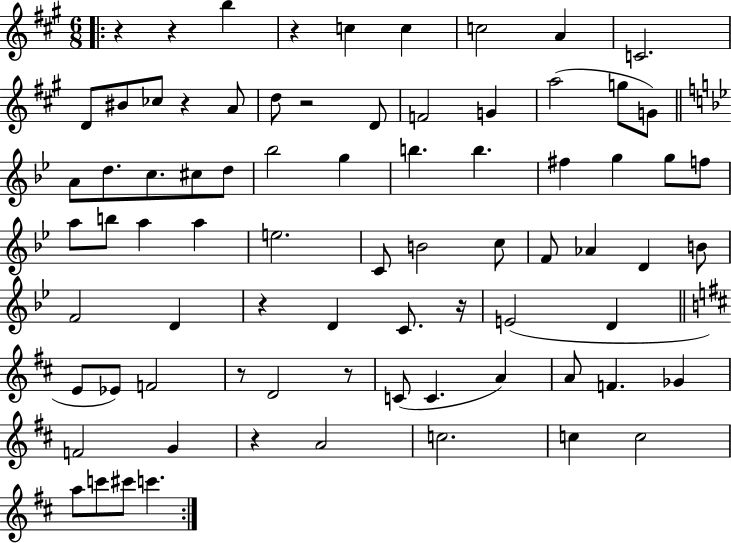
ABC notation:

X:1
T:
M:6/8
L:1/8
K:A
|: z2 z2 b2 | z2 =c2 =c2 | =c4 A2 | =C6 |
D ^B _c z2 A | d z4 D | =F4 =G2 | (a4 =g =G) ||
K:Bb
A d3/2 c3/2 ^c d | b4 g2 | =b3 =b3 | ^f2 g2 g =f |
a =b a2 a2 | =e6 | C =B4 c | F _A2 D2 =B |
F4 D2 | z2 D2 C3/2 z/2 | (=E4 D2 ||
K:D
E _E) =F4 | z D4 z | (=C =C3 A2) | A =F3 _G2 |
=F4 G2 | z2 A4 | =c6 | =c2 =c4 |
a =c' ^c' =c'3 :|